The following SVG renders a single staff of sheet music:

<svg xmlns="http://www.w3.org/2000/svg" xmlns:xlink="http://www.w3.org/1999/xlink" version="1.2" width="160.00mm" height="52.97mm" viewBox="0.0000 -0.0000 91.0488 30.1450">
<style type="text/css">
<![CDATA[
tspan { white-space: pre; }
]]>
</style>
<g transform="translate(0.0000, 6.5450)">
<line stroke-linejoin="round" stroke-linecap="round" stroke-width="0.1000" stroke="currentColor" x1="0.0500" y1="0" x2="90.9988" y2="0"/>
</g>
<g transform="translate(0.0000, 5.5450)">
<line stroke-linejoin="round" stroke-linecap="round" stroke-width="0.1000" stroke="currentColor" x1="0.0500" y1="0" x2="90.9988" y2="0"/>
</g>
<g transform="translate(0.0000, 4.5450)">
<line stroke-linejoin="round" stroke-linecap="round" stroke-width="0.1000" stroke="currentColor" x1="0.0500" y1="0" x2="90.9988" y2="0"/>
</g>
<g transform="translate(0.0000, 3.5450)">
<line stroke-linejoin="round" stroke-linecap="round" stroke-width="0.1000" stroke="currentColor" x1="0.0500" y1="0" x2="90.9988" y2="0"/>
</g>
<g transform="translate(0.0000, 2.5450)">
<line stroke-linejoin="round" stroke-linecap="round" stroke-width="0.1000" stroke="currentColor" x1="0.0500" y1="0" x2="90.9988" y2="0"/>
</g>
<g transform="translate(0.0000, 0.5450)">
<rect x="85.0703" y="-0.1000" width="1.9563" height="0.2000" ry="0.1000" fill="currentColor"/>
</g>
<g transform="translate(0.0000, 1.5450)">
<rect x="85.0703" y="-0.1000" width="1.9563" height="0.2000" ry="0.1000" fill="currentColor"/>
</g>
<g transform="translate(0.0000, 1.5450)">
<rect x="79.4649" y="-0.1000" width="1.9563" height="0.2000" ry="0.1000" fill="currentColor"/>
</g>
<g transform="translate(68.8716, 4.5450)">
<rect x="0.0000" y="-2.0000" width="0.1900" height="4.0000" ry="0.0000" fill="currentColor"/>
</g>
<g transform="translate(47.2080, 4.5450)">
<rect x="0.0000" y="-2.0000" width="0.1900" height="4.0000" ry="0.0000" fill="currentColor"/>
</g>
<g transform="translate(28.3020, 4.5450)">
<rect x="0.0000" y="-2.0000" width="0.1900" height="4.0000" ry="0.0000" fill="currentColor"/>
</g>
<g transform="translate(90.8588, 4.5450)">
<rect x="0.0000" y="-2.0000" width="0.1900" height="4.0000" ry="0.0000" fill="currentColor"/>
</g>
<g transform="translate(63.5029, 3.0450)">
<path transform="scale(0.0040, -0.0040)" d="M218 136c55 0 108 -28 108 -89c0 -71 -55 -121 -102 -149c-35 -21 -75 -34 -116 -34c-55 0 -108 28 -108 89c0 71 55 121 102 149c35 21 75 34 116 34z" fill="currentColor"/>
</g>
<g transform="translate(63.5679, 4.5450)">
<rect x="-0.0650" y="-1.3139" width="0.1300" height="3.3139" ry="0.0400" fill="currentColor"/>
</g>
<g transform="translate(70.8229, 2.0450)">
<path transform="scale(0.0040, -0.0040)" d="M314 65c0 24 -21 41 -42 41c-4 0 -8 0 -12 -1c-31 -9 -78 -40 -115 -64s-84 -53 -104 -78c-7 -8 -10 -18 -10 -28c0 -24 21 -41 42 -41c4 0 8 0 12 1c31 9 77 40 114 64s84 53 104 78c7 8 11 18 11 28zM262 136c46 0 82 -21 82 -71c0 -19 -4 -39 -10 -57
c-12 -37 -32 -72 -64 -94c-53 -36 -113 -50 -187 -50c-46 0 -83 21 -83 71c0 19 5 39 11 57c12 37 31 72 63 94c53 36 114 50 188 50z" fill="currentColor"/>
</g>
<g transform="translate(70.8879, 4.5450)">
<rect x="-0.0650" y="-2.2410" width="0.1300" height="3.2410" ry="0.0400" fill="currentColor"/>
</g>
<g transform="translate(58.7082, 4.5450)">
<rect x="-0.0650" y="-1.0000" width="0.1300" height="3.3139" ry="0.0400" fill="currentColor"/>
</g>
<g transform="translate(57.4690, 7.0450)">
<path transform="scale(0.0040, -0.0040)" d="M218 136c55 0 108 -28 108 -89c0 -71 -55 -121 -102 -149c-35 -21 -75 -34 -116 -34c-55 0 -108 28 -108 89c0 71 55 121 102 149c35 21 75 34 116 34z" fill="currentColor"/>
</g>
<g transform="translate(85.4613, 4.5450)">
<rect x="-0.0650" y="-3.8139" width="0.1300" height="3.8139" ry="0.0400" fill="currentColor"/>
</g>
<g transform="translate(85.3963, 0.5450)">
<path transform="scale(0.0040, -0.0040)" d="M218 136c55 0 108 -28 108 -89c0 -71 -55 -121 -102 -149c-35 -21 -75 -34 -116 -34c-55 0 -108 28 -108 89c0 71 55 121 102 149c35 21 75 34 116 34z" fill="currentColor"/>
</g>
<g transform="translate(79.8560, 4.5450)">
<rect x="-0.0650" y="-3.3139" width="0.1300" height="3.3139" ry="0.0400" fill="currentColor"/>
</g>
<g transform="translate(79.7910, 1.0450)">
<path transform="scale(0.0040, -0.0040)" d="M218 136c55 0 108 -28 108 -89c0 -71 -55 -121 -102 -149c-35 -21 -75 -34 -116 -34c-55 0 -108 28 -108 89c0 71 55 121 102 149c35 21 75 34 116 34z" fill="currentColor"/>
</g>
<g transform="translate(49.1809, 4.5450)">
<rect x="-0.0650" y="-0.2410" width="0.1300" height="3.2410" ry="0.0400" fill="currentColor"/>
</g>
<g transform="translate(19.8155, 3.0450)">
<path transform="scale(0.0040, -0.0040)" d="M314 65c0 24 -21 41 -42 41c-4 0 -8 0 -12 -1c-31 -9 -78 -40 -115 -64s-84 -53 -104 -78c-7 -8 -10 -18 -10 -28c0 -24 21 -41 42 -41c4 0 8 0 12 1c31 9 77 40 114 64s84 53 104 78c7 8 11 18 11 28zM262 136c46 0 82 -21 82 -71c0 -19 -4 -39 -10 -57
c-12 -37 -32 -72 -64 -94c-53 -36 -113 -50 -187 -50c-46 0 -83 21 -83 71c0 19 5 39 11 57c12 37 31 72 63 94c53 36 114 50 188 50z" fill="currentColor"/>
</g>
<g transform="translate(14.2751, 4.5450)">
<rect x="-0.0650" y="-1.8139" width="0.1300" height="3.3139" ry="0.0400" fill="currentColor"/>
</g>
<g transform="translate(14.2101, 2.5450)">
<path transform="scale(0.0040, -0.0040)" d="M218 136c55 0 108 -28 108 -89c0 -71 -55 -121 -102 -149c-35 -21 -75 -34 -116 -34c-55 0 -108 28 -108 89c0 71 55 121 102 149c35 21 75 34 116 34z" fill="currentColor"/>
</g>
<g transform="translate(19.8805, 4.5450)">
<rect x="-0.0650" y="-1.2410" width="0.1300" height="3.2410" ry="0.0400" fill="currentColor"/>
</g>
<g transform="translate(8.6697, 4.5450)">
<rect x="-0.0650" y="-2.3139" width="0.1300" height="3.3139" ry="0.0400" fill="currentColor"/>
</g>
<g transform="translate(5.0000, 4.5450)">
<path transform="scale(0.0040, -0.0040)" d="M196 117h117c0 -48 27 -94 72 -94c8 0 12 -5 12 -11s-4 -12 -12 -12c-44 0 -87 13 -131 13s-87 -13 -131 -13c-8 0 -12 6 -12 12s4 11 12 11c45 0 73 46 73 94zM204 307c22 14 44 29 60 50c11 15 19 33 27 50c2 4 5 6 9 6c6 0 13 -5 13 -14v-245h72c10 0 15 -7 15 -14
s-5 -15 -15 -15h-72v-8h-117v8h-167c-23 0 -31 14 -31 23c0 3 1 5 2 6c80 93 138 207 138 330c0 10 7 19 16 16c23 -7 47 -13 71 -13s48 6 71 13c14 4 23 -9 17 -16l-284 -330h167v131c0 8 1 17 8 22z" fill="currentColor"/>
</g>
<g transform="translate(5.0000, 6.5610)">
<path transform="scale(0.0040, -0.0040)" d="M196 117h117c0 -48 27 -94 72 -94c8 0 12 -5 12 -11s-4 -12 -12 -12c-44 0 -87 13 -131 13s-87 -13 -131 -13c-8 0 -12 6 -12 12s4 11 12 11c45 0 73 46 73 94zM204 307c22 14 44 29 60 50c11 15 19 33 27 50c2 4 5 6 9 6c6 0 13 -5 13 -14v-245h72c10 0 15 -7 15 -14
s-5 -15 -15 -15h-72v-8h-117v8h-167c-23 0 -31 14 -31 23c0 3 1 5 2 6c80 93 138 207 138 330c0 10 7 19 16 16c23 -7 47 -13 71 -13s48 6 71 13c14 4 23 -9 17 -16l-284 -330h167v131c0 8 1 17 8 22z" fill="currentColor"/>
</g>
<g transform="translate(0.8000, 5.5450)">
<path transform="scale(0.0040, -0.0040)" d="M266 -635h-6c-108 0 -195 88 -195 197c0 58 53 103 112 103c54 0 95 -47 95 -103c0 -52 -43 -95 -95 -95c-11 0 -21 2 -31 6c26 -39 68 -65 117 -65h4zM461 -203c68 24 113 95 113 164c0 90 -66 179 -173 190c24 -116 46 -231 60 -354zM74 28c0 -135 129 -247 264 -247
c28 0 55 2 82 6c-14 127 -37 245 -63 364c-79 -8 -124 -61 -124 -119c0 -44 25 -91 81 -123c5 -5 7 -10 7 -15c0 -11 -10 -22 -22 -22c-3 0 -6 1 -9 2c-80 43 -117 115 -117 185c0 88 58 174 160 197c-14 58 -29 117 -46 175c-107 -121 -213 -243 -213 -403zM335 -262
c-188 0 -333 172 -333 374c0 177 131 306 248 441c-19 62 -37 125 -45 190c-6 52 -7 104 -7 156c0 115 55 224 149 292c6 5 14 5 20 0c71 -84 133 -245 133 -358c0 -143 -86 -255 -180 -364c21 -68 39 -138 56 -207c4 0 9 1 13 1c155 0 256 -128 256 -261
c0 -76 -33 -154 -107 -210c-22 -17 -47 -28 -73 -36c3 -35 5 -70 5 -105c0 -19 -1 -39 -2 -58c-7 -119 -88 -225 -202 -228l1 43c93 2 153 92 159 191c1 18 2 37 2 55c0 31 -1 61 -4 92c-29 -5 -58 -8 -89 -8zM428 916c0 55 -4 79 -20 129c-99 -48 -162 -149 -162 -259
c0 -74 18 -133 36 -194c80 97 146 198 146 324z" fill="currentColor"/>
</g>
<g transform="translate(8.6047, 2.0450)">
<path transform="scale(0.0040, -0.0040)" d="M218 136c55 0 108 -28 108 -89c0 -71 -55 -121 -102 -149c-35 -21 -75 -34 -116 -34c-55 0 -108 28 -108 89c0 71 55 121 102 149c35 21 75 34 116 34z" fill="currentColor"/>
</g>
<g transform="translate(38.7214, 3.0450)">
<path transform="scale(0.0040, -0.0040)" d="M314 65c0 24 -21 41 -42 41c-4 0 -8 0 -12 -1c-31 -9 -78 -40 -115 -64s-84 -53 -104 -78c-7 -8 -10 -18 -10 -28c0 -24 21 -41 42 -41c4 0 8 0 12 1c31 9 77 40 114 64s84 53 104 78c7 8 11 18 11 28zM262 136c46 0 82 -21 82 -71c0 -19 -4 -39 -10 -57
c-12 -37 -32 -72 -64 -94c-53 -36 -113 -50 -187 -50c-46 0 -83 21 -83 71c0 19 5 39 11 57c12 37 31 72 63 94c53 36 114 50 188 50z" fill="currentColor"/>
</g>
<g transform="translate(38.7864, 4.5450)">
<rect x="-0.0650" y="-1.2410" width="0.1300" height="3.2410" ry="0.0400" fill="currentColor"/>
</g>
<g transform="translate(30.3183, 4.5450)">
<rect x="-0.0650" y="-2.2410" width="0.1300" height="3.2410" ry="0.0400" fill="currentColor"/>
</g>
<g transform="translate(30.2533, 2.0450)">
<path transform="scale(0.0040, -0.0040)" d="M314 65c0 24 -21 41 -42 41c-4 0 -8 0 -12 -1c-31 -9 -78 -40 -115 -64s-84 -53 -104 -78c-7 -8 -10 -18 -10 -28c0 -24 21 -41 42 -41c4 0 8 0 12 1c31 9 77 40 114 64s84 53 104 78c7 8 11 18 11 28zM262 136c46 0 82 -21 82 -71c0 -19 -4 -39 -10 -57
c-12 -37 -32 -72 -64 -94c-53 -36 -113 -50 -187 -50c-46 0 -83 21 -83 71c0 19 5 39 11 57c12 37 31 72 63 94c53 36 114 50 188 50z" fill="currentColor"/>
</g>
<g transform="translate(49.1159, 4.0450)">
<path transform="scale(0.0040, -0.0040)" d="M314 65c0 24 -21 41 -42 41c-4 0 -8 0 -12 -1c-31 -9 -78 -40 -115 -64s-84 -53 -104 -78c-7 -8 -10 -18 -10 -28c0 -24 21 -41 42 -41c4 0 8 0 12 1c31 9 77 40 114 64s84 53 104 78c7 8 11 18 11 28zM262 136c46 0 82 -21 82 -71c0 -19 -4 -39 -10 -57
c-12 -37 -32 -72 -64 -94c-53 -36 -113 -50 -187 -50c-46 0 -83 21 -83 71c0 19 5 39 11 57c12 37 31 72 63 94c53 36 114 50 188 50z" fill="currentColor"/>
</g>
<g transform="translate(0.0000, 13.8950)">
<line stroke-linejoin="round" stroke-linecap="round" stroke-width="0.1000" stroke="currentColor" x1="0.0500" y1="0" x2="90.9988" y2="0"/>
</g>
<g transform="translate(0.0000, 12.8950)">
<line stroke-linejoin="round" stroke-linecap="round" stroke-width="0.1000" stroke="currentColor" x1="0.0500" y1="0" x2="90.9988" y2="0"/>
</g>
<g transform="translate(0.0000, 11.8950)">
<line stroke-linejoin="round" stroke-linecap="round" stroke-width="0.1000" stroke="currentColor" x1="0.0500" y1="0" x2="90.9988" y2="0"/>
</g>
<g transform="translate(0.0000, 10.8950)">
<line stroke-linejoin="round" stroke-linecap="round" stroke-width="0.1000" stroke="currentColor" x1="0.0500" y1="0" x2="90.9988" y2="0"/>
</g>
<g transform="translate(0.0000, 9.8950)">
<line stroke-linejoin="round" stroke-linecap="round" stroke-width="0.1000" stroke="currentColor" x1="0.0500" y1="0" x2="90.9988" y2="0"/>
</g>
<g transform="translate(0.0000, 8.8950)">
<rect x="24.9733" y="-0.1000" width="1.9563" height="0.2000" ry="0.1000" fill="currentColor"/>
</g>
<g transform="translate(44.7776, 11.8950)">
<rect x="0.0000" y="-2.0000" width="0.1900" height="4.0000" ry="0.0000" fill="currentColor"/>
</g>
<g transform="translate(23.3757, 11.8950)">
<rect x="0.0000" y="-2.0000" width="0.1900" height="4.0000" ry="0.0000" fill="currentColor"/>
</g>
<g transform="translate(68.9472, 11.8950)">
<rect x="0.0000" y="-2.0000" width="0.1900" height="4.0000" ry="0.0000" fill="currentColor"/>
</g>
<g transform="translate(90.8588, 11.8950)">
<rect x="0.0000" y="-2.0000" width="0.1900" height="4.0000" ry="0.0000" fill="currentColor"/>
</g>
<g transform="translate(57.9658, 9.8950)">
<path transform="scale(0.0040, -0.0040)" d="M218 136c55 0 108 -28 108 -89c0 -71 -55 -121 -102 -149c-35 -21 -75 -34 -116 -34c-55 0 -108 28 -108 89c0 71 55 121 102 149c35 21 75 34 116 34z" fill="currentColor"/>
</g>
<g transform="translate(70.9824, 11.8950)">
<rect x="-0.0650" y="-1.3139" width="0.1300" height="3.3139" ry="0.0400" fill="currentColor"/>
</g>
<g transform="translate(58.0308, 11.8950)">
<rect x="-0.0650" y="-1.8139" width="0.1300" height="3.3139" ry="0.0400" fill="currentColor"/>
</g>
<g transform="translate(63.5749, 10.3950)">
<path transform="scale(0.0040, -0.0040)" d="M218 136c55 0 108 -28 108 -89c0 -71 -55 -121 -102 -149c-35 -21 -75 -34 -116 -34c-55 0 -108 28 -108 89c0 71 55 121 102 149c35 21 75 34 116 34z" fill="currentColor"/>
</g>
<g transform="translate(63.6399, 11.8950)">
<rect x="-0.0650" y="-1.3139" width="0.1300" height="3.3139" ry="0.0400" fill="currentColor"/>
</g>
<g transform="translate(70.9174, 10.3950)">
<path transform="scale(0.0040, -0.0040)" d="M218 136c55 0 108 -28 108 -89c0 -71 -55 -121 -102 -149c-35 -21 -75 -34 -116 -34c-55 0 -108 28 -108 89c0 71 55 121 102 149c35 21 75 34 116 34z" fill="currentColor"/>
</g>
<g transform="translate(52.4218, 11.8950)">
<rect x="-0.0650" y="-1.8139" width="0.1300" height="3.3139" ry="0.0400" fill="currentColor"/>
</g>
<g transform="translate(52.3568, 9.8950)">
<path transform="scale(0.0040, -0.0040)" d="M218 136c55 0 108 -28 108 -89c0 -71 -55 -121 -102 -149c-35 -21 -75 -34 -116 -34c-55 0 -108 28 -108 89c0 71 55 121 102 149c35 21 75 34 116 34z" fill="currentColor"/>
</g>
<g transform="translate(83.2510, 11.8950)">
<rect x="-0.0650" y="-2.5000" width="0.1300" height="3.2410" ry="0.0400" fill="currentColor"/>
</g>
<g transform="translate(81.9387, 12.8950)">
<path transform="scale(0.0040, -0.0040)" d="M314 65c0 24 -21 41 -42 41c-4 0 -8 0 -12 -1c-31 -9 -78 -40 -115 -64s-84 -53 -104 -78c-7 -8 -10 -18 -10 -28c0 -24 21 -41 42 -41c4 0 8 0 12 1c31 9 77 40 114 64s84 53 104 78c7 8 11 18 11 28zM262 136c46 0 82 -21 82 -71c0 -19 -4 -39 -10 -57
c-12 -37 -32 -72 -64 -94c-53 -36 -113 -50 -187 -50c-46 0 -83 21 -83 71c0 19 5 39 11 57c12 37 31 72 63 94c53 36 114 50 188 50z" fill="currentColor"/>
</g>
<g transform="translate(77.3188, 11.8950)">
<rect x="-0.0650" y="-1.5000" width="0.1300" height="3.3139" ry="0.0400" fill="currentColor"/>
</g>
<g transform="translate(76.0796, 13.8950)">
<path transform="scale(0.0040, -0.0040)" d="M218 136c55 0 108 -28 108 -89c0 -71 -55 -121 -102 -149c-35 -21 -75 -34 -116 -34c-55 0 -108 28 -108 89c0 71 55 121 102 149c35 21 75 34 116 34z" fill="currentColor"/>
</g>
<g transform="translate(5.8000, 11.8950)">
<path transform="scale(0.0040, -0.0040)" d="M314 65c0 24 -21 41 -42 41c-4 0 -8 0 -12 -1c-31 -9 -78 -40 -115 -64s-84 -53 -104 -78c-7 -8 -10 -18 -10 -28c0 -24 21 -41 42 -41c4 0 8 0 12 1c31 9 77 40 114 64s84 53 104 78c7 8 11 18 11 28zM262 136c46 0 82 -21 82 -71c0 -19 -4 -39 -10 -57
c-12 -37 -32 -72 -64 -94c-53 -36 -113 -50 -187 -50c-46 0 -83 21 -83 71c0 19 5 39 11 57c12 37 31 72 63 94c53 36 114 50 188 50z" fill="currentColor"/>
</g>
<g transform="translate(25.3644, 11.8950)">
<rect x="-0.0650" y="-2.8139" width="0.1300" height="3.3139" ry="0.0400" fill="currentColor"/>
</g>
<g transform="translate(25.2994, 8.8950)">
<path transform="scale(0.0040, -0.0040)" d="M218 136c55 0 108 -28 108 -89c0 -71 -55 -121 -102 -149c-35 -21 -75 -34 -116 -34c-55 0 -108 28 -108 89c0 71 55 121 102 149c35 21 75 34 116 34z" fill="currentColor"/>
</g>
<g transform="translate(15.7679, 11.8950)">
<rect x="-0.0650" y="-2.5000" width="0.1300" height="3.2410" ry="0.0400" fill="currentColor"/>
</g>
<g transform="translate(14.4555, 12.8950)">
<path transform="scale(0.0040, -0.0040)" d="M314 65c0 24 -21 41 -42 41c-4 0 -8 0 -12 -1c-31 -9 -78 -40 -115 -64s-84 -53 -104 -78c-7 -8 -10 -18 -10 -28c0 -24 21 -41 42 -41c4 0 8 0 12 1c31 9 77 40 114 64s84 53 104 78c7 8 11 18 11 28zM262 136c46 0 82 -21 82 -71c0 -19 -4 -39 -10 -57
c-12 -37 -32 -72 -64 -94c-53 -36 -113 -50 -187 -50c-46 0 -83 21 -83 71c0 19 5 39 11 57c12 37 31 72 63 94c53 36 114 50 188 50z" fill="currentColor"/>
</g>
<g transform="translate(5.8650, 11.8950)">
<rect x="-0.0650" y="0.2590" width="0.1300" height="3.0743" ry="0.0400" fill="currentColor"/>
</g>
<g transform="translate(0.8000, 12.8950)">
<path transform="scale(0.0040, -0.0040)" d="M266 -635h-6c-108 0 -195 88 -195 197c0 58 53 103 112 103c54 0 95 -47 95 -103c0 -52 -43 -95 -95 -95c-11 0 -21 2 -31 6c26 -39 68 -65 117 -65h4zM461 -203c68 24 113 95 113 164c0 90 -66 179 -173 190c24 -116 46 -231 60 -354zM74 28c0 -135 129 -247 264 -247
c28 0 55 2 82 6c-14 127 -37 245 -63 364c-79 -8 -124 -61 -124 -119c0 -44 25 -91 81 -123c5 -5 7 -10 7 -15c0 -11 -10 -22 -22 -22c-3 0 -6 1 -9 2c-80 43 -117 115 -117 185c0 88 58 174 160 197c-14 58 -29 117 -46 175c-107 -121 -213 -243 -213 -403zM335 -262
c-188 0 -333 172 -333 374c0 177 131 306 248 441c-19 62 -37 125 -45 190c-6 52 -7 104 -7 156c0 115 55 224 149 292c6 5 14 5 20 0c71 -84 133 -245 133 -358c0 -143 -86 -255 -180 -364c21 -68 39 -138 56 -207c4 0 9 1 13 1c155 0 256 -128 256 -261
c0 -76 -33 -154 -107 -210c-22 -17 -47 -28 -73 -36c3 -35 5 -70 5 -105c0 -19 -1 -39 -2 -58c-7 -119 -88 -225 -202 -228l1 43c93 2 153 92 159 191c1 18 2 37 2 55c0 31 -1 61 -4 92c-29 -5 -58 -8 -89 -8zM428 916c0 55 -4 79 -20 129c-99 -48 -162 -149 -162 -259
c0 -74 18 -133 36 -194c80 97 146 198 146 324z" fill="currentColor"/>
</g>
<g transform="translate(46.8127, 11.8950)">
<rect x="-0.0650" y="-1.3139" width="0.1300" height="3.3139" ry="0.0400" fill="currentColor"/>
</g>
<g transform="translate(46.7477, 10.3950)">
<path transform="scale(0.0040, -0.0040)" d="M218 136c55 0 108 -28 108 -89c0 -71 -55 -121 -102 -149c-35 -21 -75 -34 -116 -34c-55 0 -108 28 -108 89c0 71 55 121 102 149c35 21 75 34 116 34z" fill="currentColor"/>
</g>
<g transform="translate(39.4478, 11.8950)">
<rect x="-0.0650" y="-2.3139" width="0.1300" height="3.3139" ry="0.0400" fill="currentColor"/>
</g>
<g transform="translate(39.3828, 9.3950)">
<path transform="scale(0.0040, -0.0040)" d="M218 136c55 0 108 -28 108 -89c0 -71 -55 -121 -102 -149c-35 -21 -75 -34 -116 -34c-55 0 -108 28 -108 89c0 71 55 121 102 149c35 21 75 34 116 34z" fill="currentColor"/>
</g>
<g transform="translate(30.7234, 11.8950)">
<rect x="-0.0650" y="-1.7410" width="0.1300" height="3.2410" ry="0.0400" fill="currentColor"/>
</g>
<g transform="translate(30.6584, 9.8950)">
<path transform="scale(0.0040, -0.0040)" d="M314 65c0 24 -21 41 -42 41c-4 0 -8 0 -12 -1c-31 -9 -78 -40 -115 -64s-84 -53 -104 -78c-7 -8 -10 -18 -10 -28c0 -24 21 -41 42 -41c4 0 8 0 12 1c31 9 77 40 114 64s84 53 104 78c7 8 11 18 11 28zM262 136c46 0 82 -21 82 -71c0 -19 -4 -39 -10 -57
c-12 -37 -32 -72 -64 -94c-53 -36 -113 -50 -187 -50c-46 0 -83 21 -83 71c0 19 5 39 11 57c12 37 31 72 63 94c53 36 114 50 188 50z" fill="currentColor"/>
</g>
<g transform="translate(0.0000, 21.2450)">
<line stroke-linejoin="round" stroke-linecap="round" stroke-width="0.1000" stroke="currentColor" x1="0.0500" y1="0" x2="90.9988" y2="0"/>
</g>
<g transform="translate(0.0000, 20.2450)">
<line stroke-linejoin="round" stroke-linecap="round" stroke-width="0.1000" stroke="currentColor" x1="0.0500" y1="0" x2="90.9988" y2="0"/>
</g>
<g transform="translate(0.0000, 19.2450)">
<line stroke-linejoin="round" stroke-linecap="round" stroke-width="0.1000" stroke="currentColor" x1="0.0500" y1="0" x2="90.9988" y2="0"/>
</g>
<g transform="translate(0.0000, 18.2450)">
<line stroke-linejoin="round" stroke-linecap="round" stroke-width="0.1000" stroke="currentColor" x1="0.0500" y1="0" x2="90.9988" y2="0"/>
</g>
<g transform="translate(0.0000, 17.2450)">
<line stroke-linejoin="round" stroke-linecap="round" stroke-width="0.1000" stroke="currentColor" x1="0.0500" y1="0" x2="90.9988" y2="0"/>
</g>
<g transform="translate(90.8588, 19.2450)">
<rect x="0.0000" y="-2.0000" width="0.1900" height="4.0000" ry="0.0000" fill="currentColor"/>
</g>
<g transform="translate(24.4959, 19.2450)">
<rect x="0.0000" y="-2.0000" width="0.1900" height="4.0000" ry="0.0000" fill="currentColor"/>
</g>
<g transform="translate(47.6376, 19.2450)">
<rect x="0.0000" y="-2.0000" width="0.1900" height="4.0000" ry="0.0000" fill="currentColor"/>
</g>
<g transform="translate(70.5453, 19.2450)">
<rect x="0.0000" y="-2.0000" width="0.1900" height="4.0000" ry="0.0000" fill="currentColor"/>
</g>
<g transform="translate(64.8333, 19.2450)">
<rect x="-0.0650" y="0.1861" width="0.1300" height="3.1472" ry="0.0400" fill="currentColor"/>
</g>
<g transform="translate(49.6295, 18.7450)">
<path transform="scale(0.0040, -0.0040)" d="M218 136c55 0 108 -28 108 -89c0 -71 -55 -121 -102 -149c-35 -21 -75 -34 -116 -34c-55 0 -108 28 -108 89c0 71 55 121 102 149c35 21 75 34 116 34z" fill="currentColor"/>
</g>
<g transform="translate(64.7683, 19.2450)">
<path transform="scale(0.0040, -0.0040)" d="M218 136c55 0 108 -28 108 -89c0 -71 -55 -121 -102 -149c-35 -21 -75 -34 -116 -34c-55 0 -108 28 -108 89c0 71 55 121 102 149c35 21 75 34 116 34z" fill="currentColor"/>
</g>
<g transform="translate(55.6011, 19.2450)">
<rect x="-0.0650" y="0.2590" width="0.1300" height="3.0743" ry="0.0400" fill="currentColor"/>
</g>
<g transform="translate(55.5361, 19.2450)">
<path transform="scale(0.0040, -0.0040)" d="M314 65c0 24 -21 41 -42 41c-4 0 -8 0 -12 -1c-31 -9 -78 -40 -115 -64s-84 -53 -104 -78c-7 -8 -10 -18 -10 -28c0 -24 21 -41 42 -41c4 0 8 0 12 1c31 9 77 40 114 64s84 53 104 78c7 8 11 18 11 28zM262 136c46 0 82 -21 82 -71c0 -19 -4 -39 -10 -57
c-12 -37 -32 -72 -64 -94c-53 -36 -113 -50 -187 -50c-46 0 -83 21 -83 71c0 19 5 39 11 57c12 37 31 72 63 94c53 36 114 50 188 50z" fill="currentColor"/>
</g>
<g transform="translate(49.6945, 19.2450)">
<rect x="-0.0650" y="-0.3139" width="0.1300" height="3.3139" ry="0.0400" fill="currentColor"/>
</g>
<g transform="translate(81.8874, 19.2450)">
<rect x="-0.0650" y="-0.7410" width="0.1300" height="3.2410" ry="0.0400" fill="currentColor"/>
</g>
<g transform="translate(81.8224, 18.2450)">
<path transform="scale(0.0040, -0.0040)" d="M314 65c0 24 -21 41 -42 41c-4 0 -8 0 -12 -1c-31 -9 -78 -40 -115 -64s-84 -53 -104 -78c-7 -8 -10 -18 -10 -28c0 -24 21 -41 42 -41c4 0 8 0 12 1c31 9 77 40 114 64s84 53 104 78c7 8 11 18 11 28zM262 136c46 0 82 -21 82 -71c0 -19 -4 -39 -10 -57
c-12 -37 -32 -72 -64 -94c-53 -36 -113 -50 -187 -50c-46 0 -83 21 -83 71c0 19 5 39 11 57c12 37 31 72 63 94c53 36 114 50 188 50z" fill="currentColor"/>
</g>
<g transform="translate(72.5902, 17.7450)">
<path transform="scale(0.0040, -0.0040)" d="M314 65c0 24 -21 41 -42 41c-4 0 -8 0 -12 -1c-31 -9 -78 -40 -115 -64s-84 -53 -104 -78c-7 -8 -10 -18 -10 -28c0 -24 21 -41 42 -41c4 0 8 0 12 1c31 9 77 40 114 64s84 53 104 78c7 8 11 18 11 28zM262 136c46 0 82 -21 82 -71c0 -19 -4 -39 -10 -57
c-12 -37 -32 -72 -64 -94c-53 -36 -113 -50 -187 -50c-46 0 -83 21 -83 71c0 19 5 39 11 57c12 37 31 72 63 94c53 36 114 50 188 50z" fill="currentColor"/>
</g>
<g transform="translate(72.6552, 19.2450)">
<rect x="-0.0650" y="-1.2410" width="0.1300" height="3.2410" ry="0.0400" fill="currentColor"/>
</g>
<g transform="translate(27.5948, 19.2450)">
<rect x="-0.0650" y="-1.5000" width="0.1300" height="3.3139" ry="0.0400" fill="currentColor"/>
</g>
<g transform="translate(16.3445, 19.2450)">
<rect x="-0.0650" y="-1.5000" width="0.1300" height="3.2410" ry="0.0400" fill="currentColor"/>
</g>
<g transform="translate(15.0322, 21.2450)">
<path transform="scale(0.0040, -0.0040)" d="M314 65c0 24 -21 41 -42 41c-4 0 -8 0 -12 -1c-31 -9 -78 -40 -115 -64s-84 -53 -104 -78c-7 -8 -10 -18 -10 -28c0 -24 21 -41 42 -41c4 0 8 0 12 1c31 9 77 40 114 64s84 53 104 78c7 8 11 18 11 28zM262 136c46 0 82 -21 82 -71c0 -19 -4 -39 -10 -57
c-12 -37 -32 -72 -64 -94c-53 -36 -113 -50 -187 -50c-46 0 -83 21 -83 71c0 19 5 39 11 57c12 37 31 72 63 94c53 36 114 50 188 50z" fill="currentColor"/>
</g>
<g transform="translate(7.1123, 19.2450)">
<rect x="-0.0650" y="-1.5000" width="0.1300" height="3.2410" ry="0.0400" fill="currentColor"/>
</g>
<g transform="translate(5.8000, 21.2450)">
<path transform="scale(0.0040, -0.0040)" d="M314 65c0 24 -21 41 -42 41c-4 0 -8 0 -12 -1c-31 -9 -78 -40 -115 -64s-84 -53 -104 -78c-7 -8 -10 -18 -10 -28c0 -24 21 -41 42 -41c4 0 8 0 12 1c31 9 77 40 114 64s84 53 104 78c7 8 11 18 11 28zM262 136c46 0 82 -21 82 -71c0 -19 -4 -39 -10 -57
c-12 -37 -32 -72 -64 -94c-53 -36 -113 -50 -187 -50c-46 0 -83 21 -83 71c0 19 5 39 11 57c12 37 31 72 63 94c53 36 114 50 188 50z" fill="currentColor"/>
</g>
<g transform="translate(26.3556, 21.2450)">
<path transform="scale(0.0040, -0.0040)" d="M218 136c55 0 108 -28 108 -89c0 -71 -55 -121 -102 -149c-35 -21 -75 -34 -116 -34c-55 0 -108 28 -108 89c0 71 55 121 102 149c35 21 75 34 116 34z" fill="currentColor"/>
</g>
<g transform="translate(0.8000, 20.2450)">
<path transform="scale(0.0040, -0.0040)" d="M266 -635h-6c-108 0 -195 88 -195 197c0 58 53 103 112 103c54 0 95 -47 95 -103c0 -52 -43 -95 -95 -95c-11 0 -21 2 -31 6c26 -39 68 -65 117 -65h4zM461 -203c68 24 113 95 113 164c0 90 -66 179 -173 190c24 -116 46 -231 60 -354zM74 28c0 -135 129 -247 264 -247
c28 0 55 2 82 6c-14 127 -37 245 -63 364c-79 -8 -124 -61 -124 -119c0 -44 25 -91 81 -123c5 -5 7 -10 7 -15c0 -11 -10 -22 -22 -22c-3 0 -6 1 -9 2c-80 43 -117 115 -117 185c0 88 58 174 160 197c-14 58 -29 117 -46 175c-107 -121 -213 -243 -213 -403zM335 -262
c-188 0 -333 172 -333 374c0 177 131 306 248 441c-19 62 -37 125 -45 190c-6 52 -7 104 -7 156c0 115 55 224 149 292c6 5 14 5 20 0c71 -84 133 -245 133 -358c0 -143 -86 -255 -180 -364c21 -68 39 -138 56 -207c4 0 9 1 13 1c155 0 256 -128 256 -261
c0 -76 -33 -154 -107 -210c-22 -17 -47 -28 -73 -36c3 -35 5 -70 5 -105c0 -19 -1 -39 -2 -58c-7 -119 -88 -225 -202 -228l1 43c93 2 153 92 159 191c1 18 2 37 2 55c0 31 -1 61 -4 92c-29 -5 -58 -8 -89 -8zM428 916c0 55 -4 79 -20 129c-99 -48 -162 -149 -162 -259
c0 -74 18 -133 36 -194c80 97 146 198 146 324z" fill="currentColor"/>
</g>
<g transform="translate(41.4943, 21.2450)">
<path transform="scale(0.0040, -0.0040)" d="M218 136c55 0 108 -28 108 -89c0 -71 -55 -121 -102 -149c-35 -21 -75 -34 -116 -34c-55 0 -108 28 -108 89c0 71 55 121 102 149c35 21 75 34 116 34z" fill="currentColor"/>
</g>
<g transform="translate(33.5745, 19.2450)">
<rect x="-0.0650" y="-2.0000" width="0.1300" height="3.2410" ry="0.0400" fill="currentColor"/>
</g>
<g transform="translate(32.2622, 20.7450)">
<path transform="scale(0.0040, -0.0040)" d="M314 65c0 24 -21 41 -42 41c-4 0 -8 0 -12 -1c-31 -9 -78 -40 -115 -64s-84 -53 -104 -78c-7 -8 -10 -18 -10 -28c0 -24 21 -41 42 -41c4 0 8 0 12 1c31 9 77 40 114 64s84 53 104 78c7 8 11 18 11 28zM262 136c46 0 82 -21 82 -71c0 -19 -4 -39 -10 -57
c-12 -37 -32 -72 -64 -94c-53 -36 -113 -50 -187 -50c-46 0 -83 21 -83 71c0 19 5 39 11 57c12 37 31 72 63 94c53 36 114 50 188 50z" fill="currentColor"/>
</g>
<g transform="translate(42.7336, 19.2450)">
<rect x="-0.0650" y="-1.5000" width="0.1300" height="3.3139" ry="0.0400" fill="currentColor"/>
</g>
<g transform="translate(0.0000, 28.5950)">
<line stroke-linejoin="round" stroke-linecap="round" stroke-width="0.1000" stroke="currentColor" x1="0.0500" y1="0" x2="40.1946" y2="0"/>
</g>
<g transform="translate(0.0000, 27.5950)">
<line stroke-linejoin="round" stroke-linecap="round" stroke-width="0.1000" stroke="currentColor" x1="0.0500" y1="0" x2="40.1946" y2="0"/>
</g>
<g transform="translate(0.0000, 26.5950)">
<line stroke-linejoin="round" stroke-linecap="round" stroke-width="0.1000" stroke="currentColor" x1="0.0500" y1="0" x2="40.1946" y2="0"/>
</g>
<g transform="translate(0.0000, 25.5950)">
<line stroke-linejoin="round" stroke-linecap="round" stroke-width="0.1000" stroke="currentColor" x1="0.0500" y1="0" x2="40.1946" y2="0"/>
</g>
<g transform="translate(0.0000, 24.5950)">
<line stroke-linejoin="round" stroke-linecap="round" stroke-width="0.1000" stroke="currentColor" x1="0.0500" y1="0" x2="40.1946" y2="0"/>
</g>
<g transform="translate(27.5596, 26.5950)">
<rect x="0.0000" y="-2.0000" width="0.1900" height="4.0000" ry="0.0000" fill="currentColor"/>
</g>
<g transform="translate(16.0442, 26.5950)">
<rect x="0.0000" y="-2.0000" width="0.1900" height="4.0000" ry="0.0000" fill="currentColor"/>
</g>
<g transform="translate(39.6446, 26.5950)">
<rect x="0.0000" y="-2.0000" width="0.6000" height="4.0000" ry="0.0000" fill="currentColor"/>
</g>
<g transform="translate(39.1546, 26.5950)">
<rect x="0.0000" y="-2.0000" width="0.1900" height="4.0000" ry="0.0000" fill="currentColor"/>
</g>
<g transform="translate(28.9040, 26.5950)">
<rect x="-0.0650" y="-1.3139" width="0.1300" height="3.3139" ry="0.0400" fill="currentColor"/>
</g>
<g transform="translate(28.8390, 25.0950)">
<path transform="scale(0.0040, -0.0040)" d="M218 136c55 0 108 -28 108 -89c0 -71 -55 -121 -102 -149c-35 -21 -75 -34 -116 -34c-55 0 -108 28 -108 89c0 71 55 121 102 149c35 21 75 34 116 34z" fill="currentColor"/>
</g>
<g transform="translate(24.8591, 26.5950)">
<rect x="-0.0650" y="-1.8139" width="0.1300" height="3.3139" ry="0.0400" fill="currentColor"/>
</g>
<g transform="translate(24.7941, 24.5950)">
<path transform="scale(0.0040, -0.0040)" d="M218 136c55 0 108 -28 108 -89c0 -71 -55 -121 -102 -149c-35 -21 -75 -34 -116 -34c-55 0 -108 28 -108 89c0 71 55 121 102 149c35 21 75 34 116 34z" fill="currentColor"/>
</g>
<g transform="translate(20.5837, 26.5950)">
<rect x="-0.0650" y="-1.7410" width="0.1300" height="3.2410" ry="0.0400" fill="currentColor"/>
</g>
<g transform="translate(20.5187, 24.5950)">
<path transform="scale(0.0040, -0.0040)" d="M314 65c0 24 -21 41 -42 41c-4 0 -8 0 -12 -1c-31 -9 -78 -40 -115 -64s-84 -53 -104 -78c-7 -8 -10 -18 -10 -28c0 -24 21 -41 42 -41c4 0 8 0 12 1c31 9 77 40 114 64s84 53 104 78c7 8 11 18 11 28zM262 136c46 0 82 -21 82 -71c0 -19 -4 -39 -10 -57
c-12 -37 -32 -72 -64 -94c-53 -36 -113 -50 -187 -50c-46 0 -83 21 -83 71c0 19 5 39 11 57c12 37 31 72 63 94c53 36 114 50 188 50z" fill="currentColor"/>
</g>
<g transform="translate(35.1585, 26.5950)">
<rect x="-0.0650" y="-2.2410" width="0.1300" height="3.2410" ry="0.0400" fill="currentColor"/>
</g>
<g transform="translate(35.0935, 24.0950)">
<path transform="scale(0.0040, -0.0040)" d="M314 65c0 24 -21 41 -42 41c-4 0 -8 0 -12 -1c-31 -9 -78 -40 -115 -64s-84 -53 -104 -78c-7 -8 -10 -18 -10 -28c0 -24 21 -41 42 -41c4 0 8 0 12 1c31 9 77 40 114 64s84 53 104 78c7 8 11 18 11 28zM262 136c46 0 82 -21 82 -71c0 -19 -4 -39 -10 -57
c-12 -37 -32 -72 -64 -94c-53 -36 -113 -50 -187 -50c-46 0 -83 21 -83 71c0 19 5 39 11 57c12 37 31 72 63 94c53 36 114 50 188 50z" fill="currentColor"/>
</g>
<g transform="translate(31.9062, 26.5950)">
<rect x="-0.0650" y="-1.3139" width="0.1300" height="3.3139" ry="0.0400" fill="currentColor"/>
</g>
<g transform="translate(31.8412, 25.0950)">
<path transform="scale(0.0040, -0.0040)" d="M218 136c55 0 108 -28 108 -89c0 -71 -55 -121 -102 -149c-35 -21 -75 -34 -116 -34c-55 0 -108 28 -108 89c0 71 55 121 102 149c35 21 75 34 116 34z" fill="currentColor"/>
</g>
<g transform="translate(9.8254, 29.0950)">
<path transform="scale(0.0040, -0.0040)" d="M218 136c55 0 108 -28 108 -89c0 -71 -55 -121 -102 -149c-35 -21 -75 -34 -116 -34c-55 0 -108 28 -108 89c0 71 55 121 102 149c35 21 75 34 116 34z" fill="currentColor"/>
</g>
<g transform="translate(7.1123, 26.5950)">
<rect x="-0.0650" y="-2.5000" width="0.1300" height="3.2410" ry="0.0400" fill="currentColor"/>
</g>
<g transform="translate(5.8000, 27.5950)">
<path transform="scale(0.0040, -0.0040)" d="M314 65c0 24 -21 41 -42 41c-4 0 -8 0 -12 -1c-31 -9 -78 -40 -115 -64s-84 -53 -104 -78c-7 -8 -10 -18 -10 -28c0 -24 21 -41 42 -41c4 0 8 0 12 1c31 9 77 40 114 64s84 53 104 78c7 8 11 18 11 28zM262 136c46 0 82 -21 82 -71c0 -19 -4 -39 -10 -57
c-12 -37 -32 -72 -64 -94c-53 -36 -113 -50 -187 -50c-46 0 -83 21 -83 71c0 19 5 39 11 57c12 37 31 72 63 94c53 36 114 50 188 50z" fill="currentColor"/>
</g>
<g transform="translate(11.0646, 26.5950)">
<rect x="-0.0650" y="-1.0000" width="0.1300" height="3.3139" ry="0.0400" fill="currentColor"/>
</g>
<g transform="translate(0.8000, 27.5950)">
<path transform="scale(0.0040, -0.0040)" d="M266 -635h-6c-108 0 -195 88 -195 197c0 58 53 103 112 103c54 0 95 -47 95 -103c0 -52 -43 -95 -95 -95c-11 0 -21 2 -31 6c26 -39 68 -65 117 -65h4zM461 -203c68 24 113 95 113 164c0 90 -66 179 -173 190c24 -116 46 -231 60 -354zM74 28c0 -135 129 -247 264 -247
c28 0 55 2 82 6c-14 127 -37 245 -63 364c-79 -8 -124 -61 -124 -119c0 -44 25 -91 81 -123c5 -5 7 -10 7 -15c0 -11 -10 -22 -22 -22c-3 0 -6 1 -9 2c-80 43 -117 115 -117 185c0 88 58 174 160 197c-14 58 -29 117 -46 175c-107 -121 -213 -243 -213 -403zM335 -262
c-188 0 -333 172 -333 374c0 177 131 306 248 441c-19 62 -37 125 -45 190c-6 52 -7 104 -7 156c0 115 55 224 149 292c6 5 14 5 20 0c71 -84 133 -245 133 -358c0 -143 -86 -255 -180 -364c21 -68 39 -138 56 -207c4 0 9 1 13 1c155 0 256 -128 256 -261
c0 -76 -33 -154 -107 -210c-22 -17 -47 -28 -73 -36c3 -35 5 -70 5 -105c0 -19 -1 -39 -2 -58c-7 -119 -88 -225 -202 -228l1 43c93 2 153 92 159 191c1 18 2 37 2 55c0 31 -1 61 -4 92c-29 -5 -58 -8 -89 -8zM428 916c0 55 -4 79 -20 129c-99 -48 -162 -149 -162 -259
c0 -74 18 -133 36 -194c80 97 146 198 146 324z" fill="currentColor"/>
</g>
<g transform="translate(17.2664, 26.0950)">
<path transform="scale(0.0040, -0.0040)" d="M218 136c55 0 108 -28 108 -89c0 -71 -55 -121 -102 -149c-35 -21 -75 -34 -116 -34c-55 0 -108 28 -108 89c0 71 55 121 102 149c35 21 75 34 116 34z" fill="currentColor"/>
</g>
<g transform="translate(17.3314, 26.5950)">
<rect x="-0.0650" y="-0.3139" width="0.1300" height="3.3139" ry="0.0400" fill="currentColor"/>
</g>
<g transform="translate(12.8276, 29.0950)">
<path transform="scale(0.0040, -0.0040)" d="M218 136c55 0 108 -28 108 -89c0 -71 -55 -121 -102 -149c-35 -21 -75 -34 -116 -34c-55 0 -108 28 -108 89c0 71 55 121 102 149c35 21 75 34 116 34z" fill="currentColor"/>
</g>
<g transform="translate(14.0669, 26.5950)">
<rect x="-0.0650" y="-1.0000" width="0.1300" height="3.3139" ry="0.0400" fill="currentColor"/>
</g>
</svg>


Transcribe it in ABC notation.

X:1
T:
M:4/4
L:1/8
K:C
g2 f2 e4 | g4 e4 | c4 D2 e2 | g4 b2 c'2 |
B4 G4 | a2 f4 g2 | e2 f2 f2 e2 | e2 E2 G4 |
E4 E4 | E2 F4 E2 | c2 B4 B2 | e4 d4 |
G4 D2 D2 | c2 f4 f2 | e2 e2 g4 |]